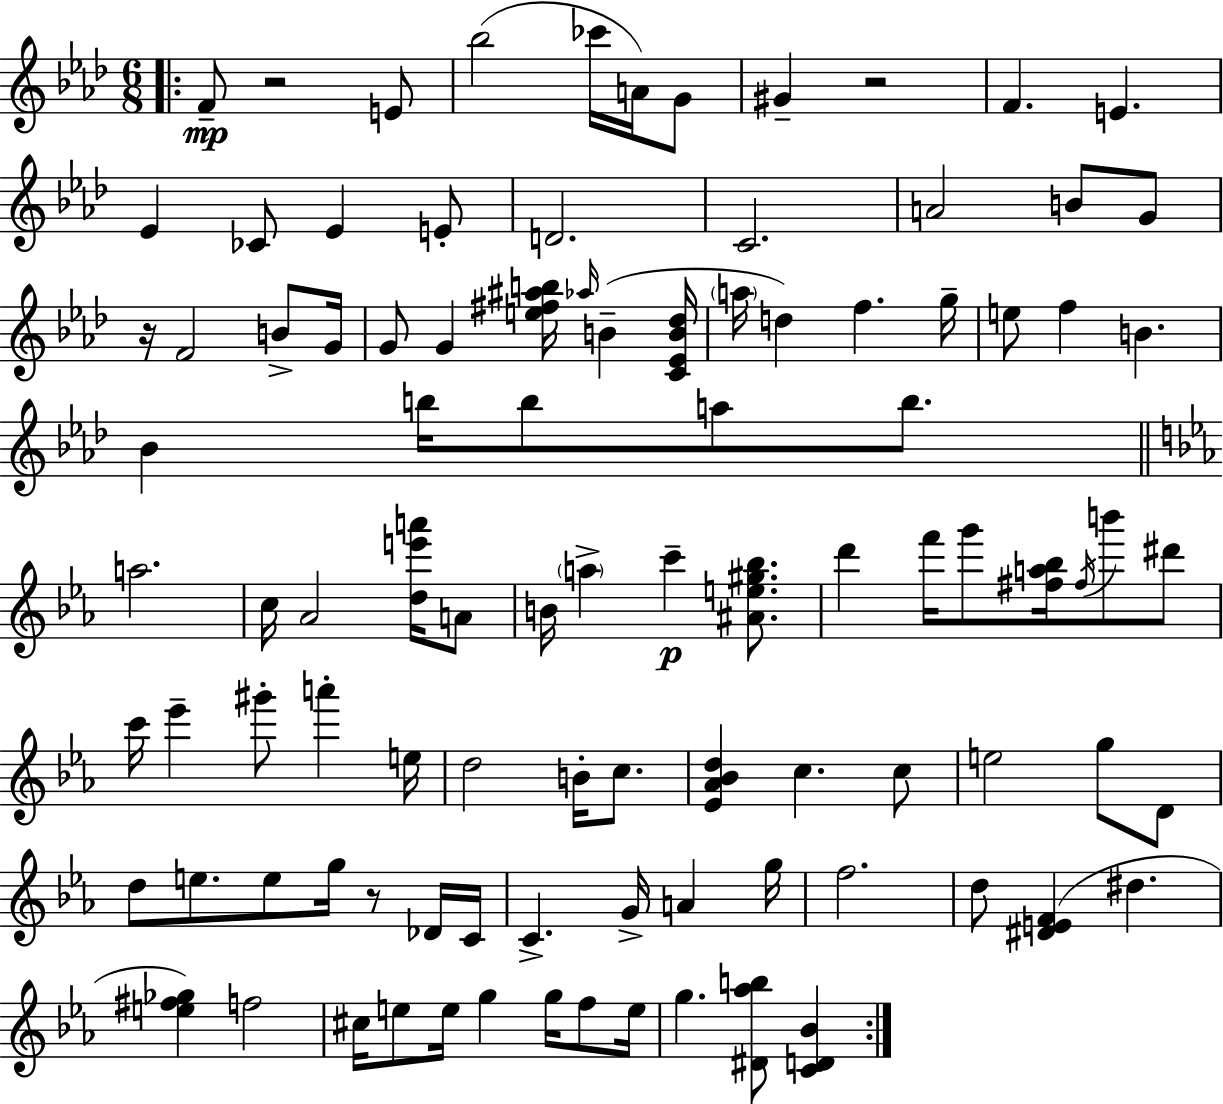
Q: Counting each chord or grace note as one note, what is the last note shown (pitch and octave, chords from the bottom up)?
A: [C4,D4,Bb4]